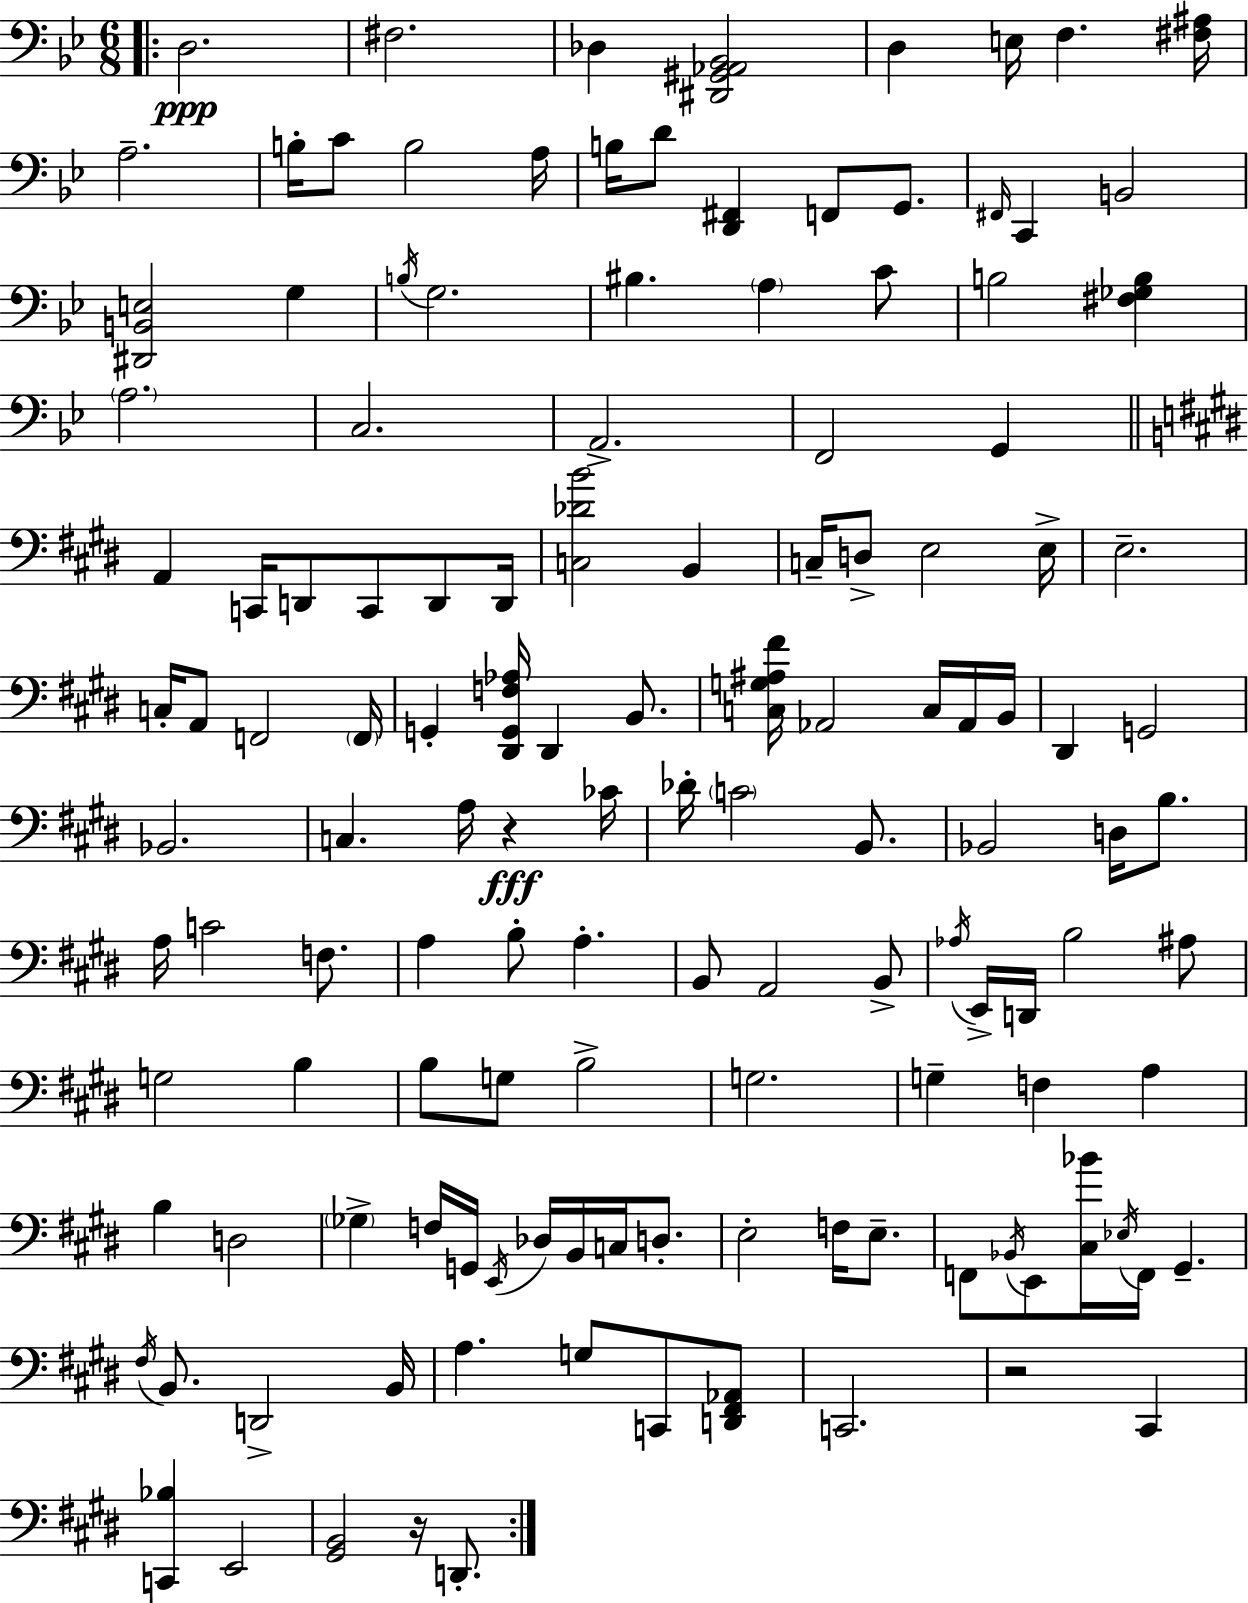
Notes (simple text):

D3/h. F#3/h. Db3/q [D#2,G#2,Ab2,Bb2]/h D3/q E3/s F3/q. [F#3,A#3]/s A3/h. B3/s C4/e B3/h A3/s B3/s D4/e [D2,F#2]/q F2/e G2/e. {F#2/s} C2/q B2/h [D#2,B2,E3]/h G3/q {B3/s} G3/h. B#3/q. A3/q C4/e B3/h [F#3,Gb3,B3]/q A3/h. C3/h. A2/h. F2/h G2/q A2/q C2/s D2/e C2/e D2/e D2/s [C3,Db4,B4]/h B2/q C3/s D3/e E3/h E3/s E3/h. C3/s A2/e F2/h F2/s G2/q [D#2,G2,F3,Ab3]/s D#2/q B2/e. [C3,G3,A#3,F#4]/s Ab2/h C3/s Ab2/s B2/s D#2/q G2/h Bb2/h. C3/q. A3/s R/q Cb4/s Db4/s C4/h B2/e. Bb2/h D3/s B3/e. A3/s C4/h F3/e. A3/q B3/e A3/q. B2/e A2/h B2/e {Ab3/s} E2/s D2/s B3/h A#3/e G3/h B3/q B3/e G3/e B3/h G3/h. G3/q F3/q A3/q B3/q D3/h Gb3/q F3/s G2/s {E2/s} Db3/s B2/s C3/s D3/e. E3/h F3/s E3/e. F2/e {Bb2/s} E2/e [C#3,Bb4]/s {Eb3/s} F2/s G#2/q. {F#3/s} B2/e. D2/h B2/s A3/q. G3/e C2/e [D2,F#2,Ab2]/e C2/h. R/h C#2/q [C2,Bb3]/q E2/h [G#2,B2]/h R/s D2/e.